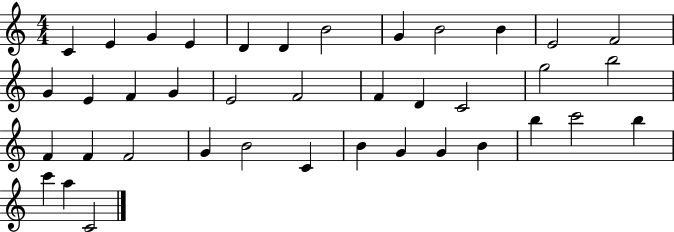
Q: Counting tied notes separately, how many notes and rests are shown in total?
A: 39